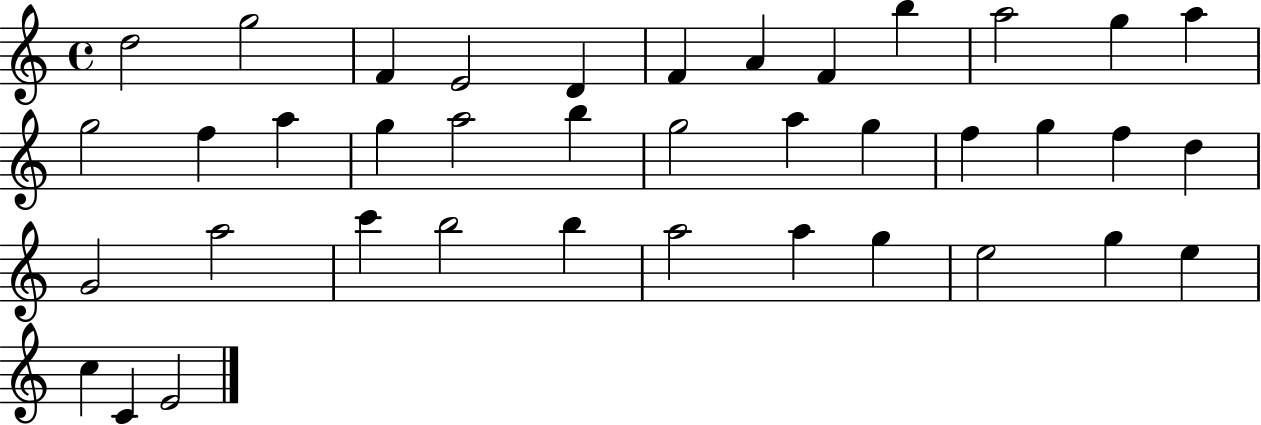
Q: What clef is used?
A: treble